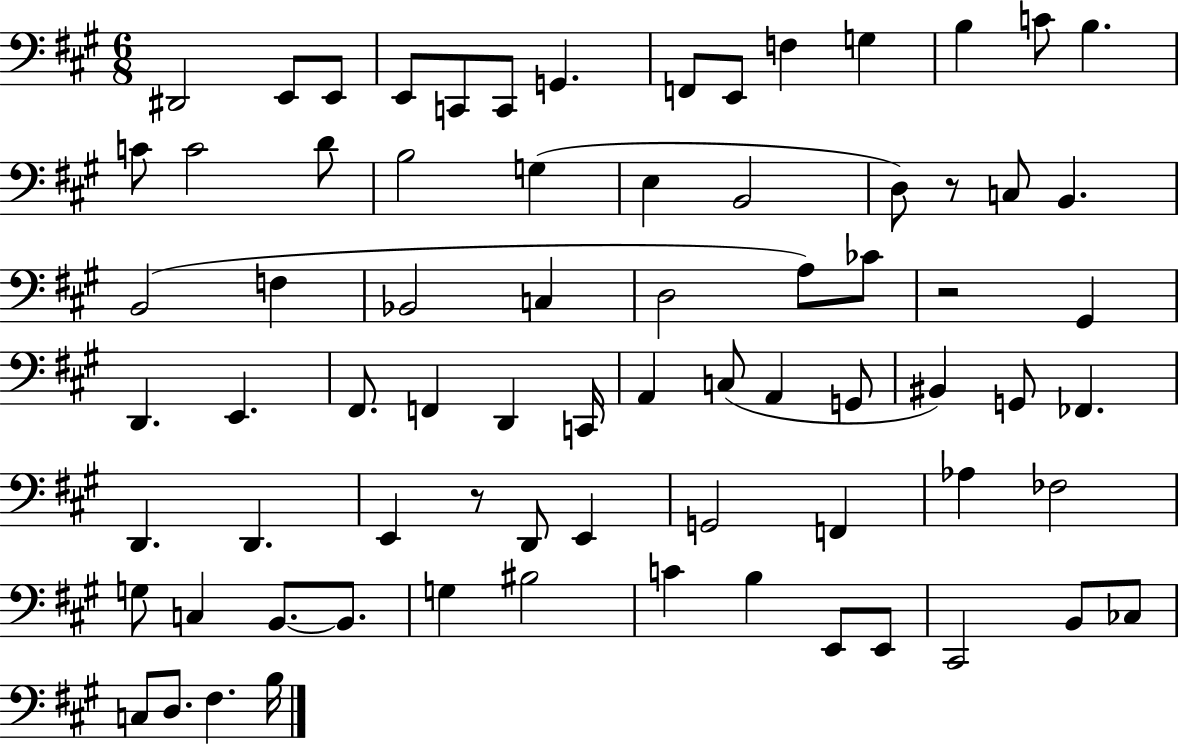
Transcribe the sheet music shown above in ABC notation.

X:1
T:
M:6/8
L:1/8
K:A clef=bass
^D,,4 E,, E,, | E,, =C,, =C,, =G,,3 | =F,, E,, =F,2 =G,2 | B,2 =C B,3 |
=C =C4 D | B,4 (=G,2 | E,2 B,,4 | D,) z =C, B,,3 |
(B,,4 =F,2 | _B,,4 =C,2 | D,4 A,) _C | z4 G,,2 |
D,,3 E,,3 | F,,3/2 =F,,2 D,,2 =C,,/2 | A,,2 (=C, A,,2 =G,, | ^B,,2) =G,, _F,,3 |
D,,3 D,,3 | E,,2 z D,, E,,2 | =G,,4 =F,,2 | _A,2 _F,4 |
=G, =C,2 B,,3/2- B,,3/2 | =G,2 ^B,4 | =C2 B,2 E,, E,, | C,,4 B,, _C, |
=C, D,3/2 F,3 B,/2 |]